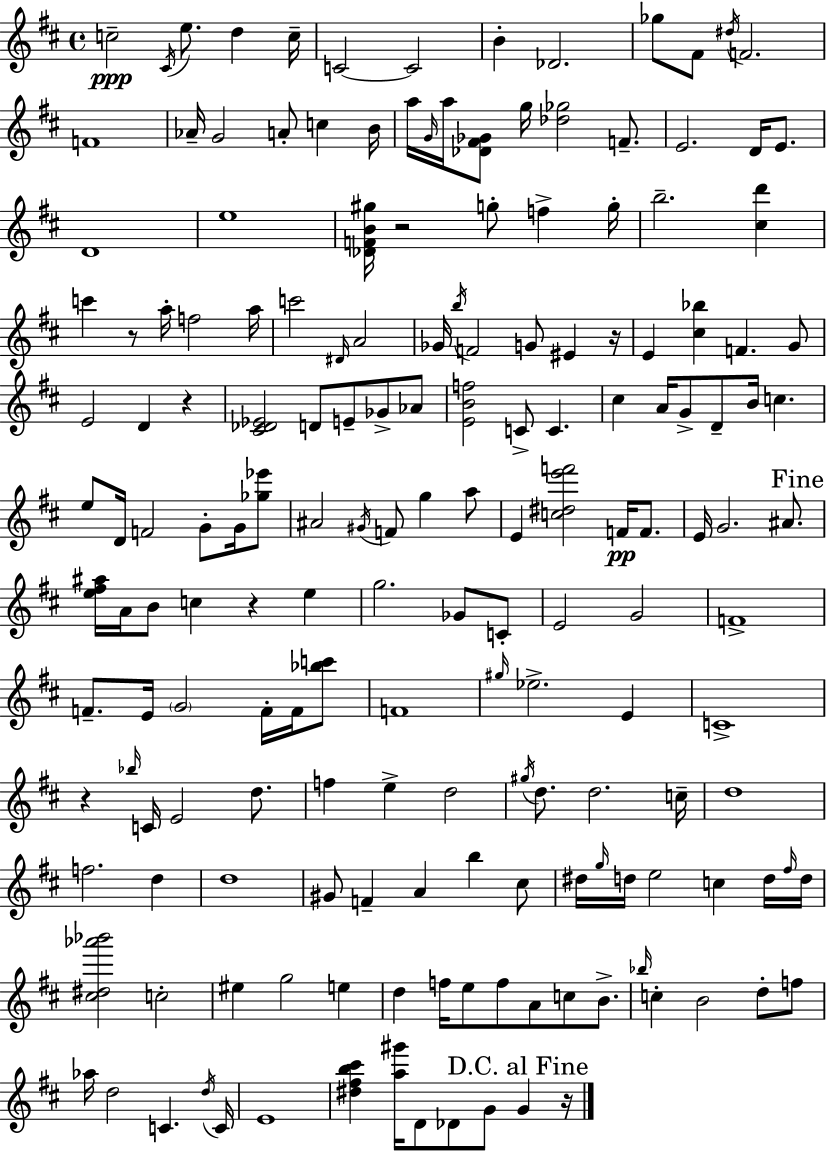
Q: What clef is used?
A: treble